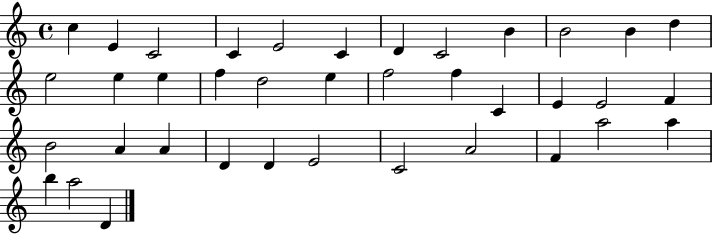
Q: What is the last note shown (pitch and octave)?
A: D4